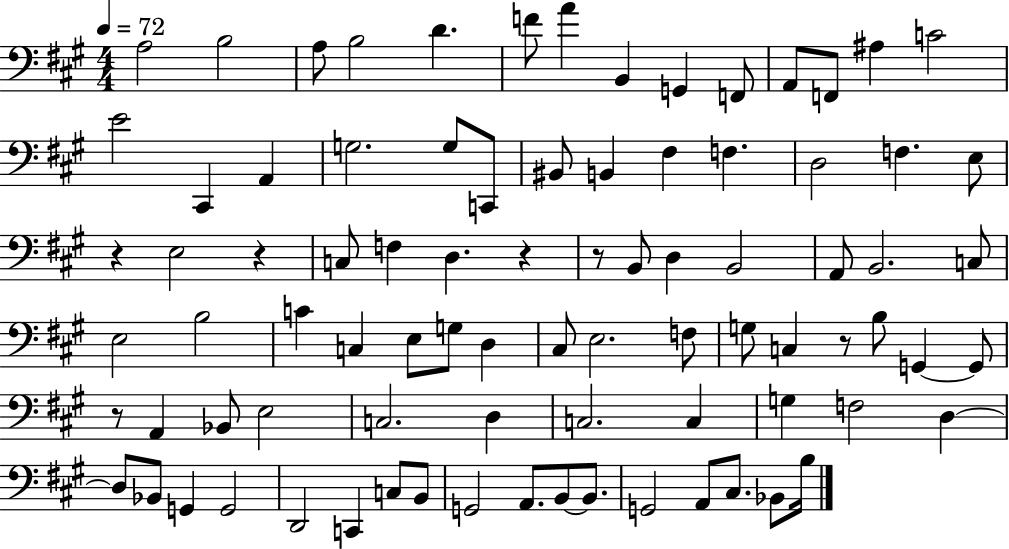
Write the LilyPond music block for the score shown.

{
  \clef bass
  \numericTimeSignature
  \time 4/4
  \key a \major
  \tempo 4 = 72
  a2 b2 | a8 b2 d'4. | f'8 a'4 b,4 g,4 f,8 | a,8 f,8 ais4 c'2 | \break e'2 cis,4 a,4 | g2. g8 c,8 | bis,8 b,4 fis4 f4. | d2 f4. e8 | \break r4 e2 r4 | c8 f4 d4. r4 | r8 b,8 d4 b,2 | a,8 b,2. c8 | \break e2 b2 | c'4 c4 e8 g8 d4 | cis8 e2. f8 | g8 c4 r8 b8 g,4~ g,8 | \break r8 a,4 bes,8 e2 | c2. d4 | c2. c4 | g4 f2 d4~ | \break d8 bes,8 g,4 g,2 | d,2 c,4 c8 b,8 | g,2 a,8. b,8~ b,8. | g,2 a,8 cis8. bes,8 b16 | \break \bar "|."
}